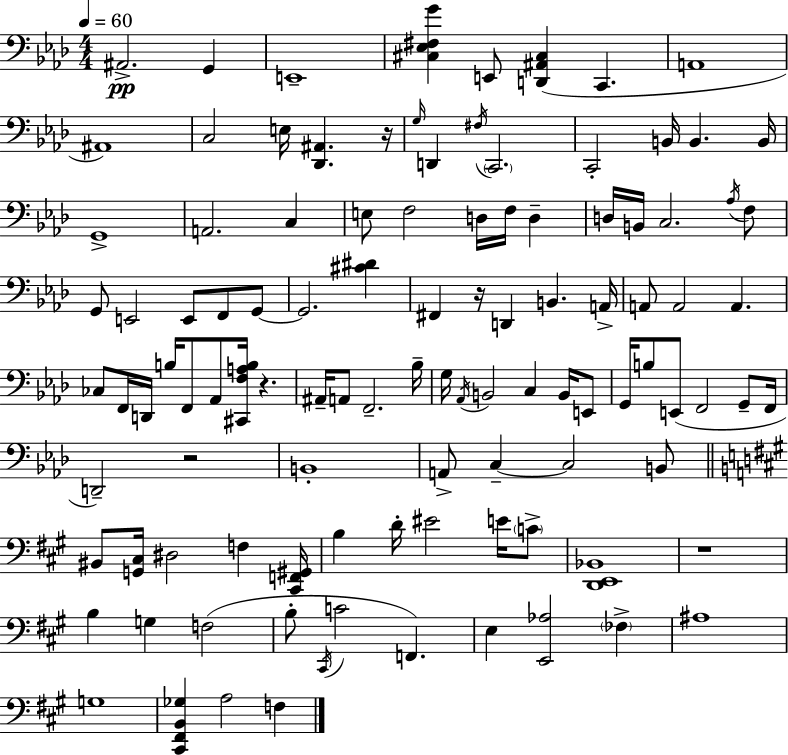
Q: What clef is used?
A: bass